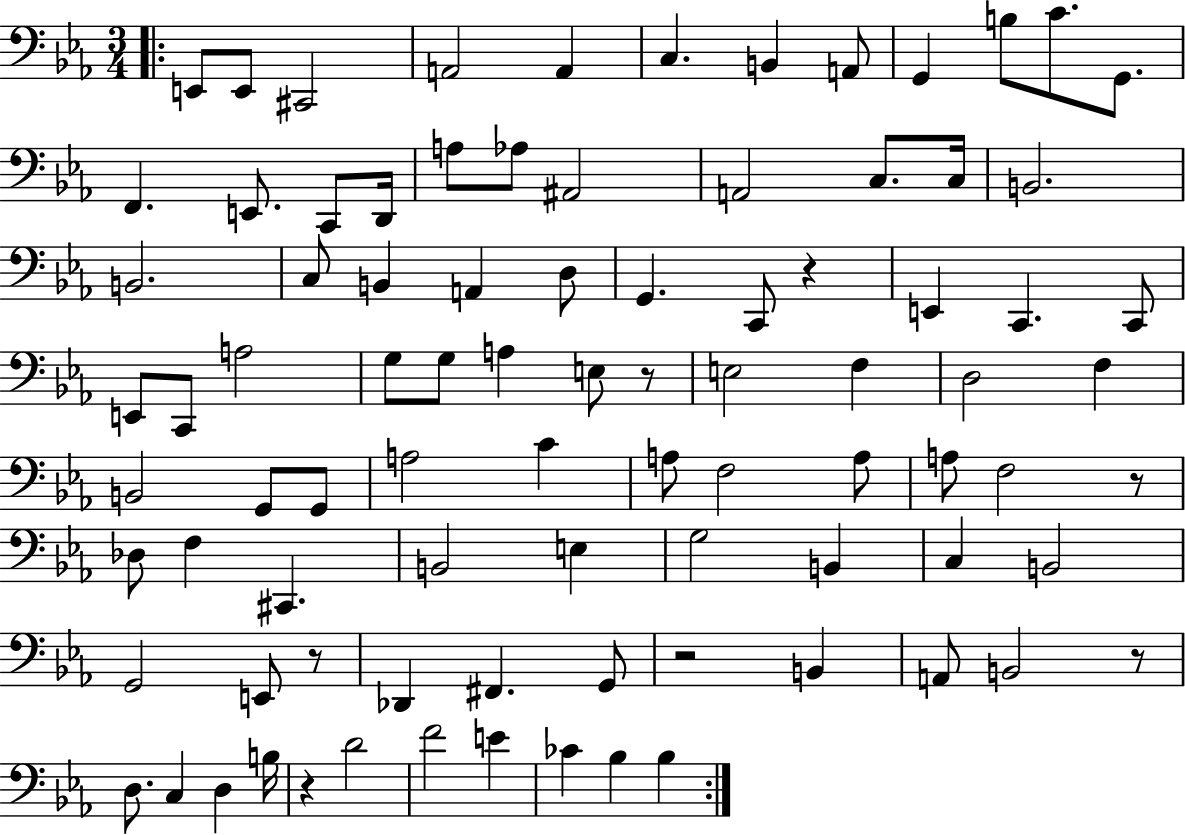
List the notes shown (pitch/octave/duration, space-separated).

E2/e E2/e C#2/h A2/h A2/q C3/q. B2/q A2/e G2/q B3/e C4/e. G2/e. F2/q. E2/e. C2/e D2/s A3/e Ab3/e A#2/h A2/h C3/e. C3/s B2/h. B2/h. C3/e B2/q A2/q D3/e G2/q. C2/e R/q E2/q C2/q. C2/e E2/e C2/e A3/h G3/e G3/e A3/q E3/e R/e E3/h F3/q D3/h F3/q B2/h G2/e G2/e A3/h C4/q A3/e F3/h A3/e A3/e F3/h R/e Db3/e F3/q C#2/q. B2/h E3/q G3/h B2/q C3/q B2/h G2/h E2/e R/e Db2/q F#2/q. G2/e R/h B2/q A2/e B2/h R/e D3/e. C3/q D3/q B3/s R/q D4/h F4/h E4/q Cb4/q Bb3/q Bb3/q